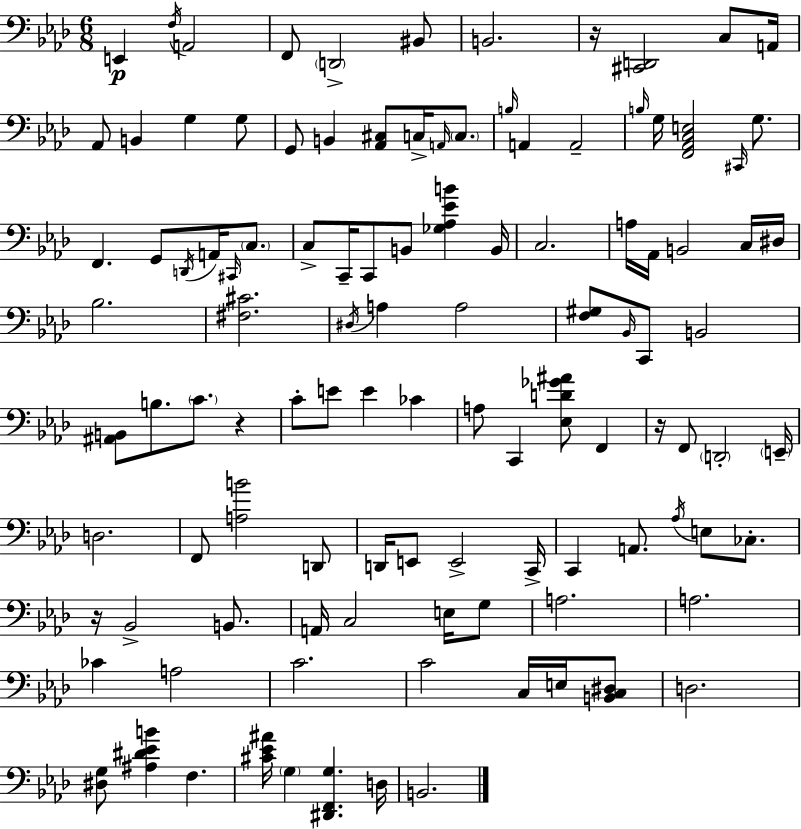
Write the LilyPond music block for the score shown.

{
  \clef bass
  \numericTimeSignature
  \time 6/8
  \key aes \major
  e,4\p \acciaccatura { f16 } a,2 | f,8 \parenthesize d,2-> bis,8 | b,2. | r16 <cis, d,>2 c8 a,16 | \break aes,8 b,4 g4 g8 | g,8 b,4 <aes, cis>8 c16-> \grace { a,16 } \parenthesize c8. | \grace { b16 } a,4 a,2-- | \grace { b16 } g16 <f, aes, c e>2 \grace { cis,16 } g8. | \break f,4. g,8 \acciaccatura { d,16 } a,16 \grace { cis,16 } \parenthesize c8. | c8-> c,16-- c,8 b,8 <ges aes ees' b'>4 b,16 | c2. | a16 aes,16 b,2 c16 dis16 | \break bes2. | <fis cis'>2. | \acciaccatura { dis16 } a4 a2 | <f gis>8 \grace { bes,16 } c,8 b,2 | \break <ais, b,>8 b8. \parenthesize c'8. r4 | c'8-. e'8 e'4 ces'4 | a8 c,4 <ees d' ges' ais'>8 f,4 | r16 f,8 \parenthesize d,2-. \parenthesize e,16-- | \break d2. | f,8 <a b'>2 d,8 | d,16 e,8 e,2-> c,16-> | c,4 a,8. \acciaccatura { aes16 } e8 ces8.-. | \break r16 bes,2-> b,8. | a,16 c2 e16 g8 | a2. | a2. | \break ces'4 a2 | c'2. | c'2 c16 e16 <b, c dis>8 | d2. | \break <dis g>8 <ais dis' ees' b'>4 f4. | <cis' ees' ais'>16 \parenthesize g4 <dis, f, g>4. d16 | b,2. | \bar "|."
}